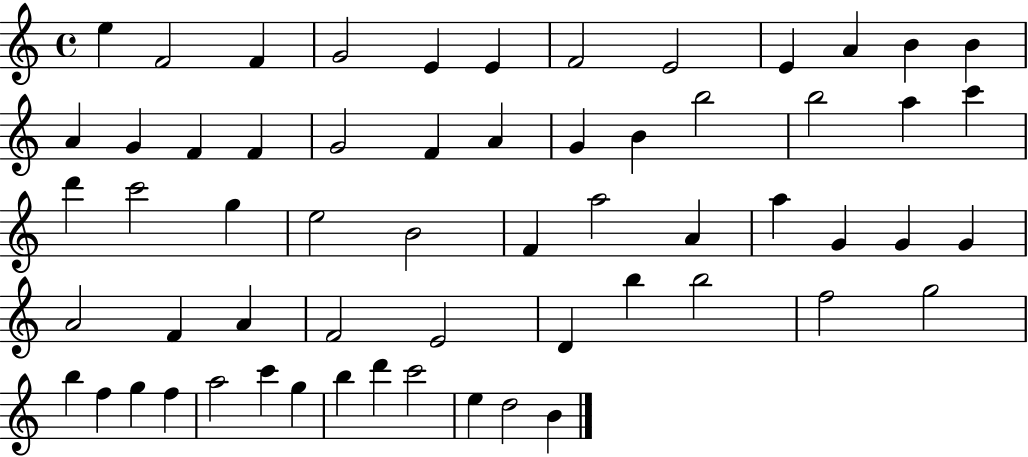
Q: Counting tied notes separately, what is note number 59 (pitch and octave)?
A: D5